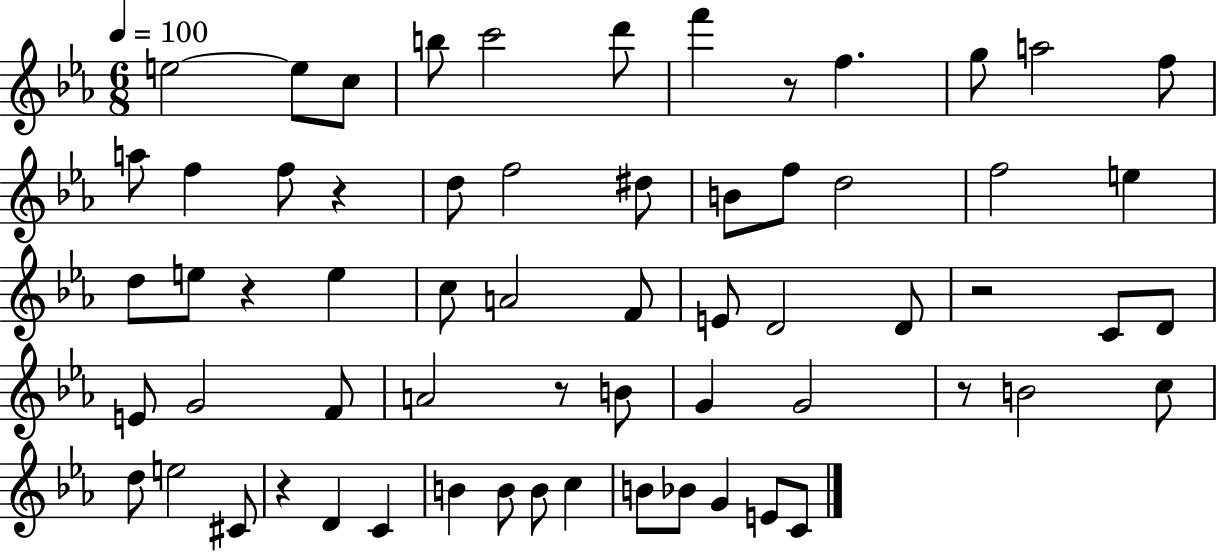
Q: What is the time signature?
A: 6/8